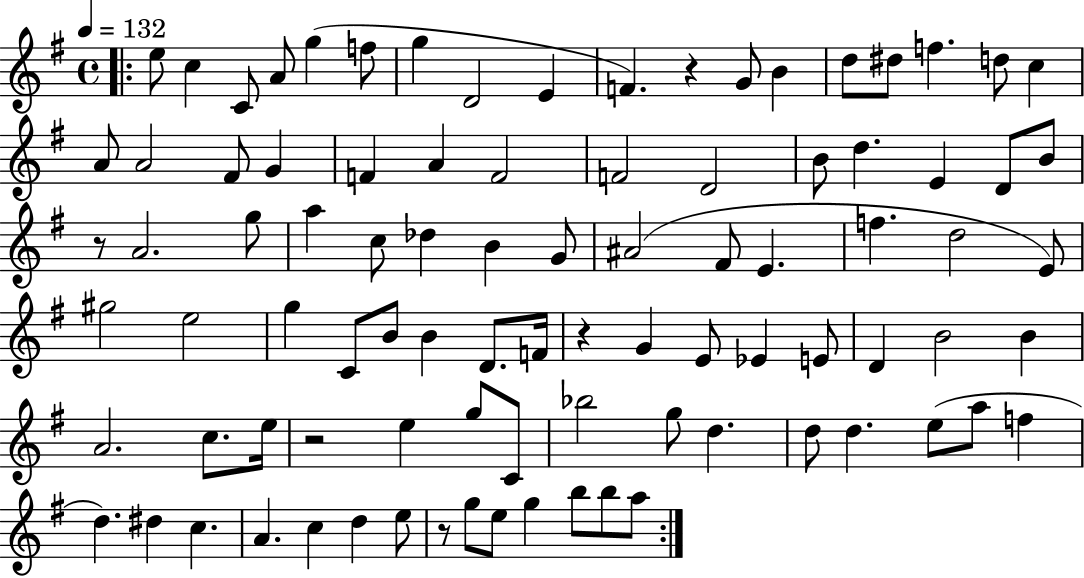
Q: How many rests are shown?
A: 5